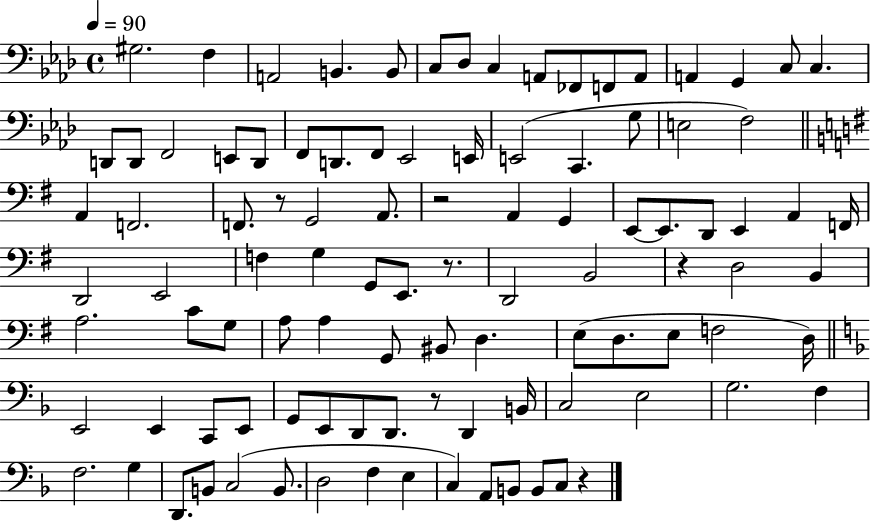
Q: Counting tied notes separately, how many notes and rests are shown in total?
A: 101